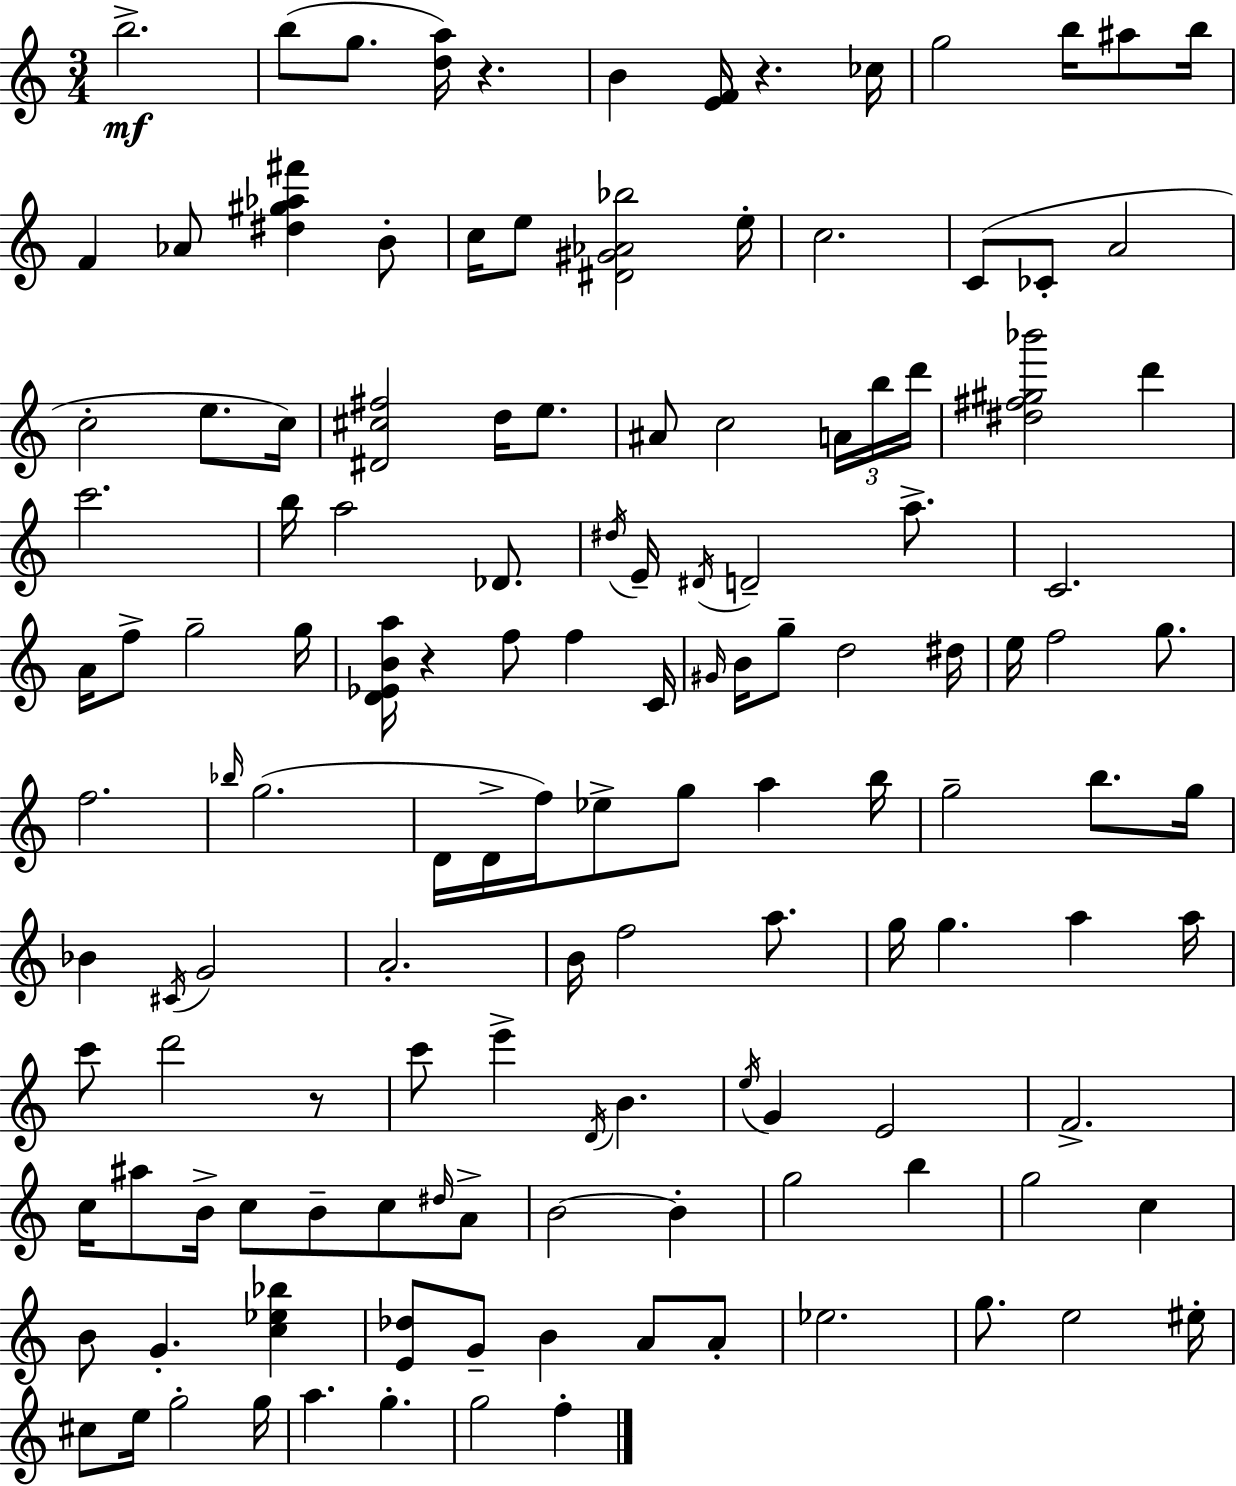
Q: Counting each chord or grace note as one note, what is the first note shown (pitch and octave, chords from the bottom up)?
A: B5